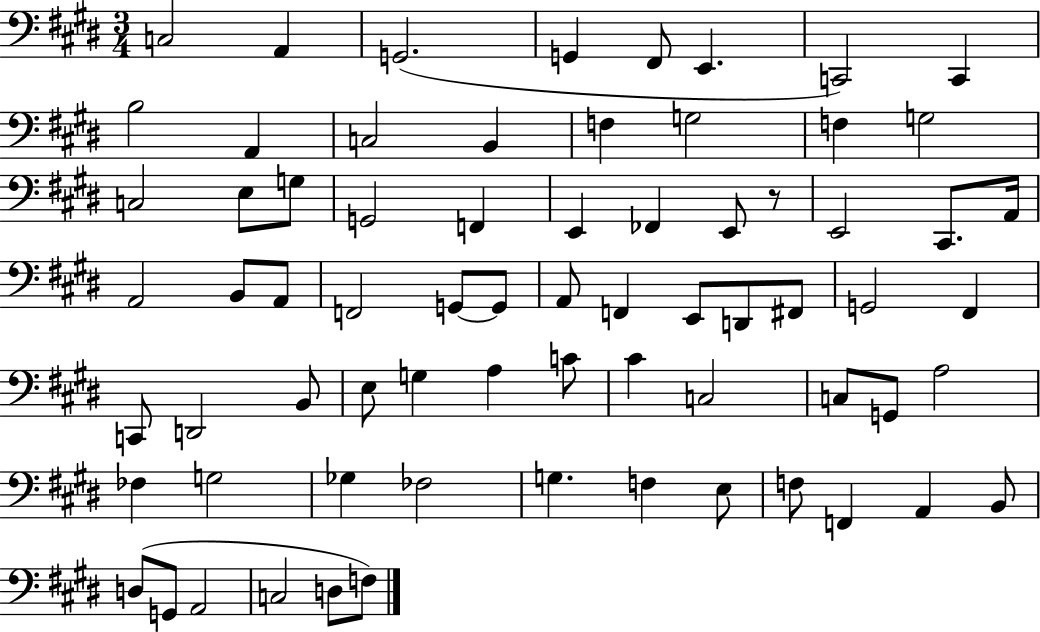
C3/h A2/q G2/h. G2/q F#2/e E2/q. C2/h C2/q B3/h A2/q C3/h B2/q F3/q G3/h F3/q G3/h C3/h E3/e G3/e G2/h F2/q E2/q Fb2/q E2/e R/e E2/h C#2/e. A2/s A2/h B2/e A2/e F2/h G2/e G2/e A2/e F2/q E2/e D2/e F#2/e G2/h F#2/q C2/e D2/h B2/e E3/e G3/q A3/q C4/e C#4/q C3/h C3/e G2/e A3/h Fb3/q G3/h Gb3/q Fb3/h G3/q. F3/q E3/e F3/e F2/q A2/q B2/e D3/e G2/e A2/h C3/h D3/e F3/e